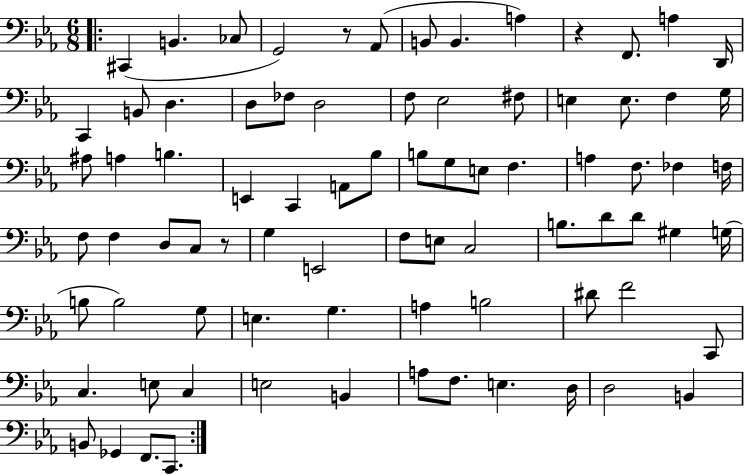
X:1
T:
M:6/8
L:1/8
K:Eb clef=bass
|: (^C,,2 =B,,3 _C, | G,,4) z (A,, | =B,, =B,,3 =A,2) | z2 F,,3/2 =A,2 D,,/2 |
C,,2 =B,, D,3 | D, _F, D,4 | F, E,4 ^F, | =E,2 =E,3/2 F,2 G,/2 |
^A, =A,2 =B,3 | =E,,2 C,,2 =A,, B, | =B, G, =E, F,3 | =A,2 F,3/2 _F,2 =F,/2 |
F, F,2 D, C, z | G,2 =E,,4 | F, =E, C,4 | =B,3/2 D D ^G,2 (=G,/2 |
=B, =B,4) G, | =E,3 G,3 | =A,2 =B,4 | ^D F4 C,, |
C,3 =E, C,2 | =E,4 =B,,2 | =A, F,3/2 =E,3 D,/2 | D,4 =B,,2 |
=B,, _G,,2 F,,3/2 C,,3/2 :|